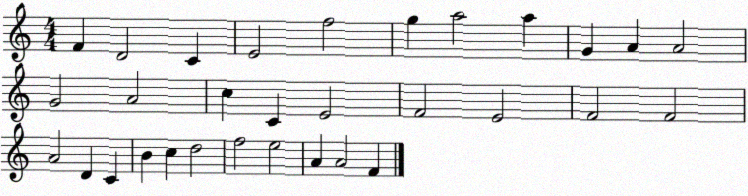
X:1
T:
M:4/4
L:1/8
K:C
F2 D4 C2 | E4 f4 | g2 a4 a2 | G2 A2 A4 |
G4 A4 | c2 C2 E4 | F4 E4 | F4 F4 |
A4 D2 C2 | B2 c2 d4 | f4 e4 | A2 A4 F2 |]